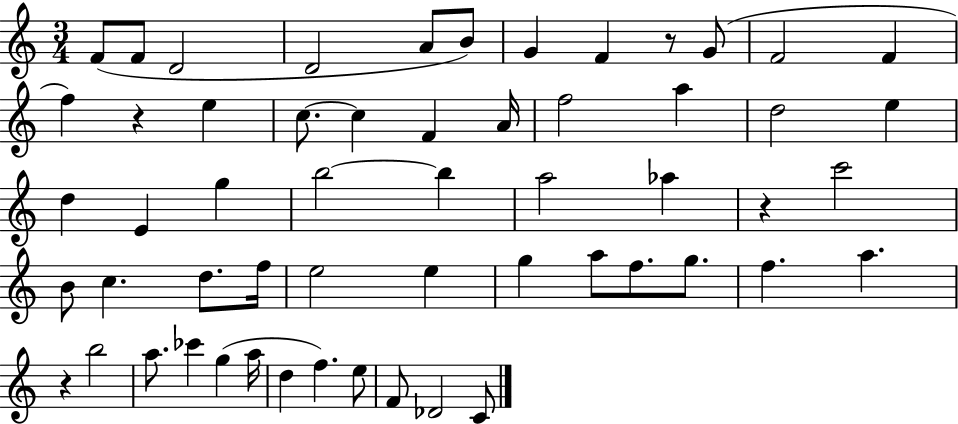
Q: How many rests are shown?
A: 4